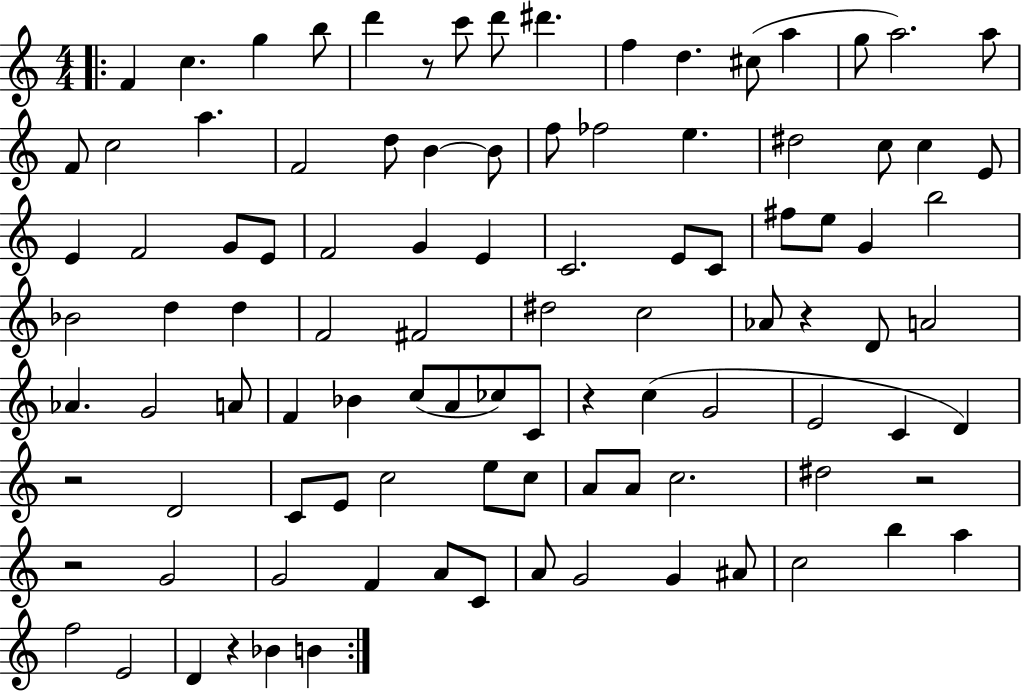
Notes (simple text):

F4/q C5/q. G5/q B5/e D6/q R/e C6/e D6/e D#6/q. F5/q D5/q. C#5/e A5/q G5/e A5/h. A5/e F4/e C5/h A5/q. F4/h D5/e B4/q B4/e F5/e Fb5/h E5/q. D#5/h C5/e C5/q E4/e E4/q F4/h G4/e E4/e F4/h G4/q E4/q C4/h. E4/e C4/e F#5/e E5/e G4/q B5/h Bb4/h D5/q D5/q F4/h F#4/h D#5/h C5/h Ab4/e R/q D4/e A4/h Ab4/q. G4/h A4/e F4/q Bb4/q C5/e A4/e Cb5/e C4/e R/q C5/q G4/h E4/h C4/q D4/q R/h D4/h C4/e E4/e C5/h E5/e C5/e A4/e A4/e C5/h. D#5/h R/h R/h G4/h G4/h F4/q A4/e C4/e A4/e G4/h G4/q A#4/e C5/h B5/q A5/q F5/h E4/h D4/q R/q Bb4/q B4/q